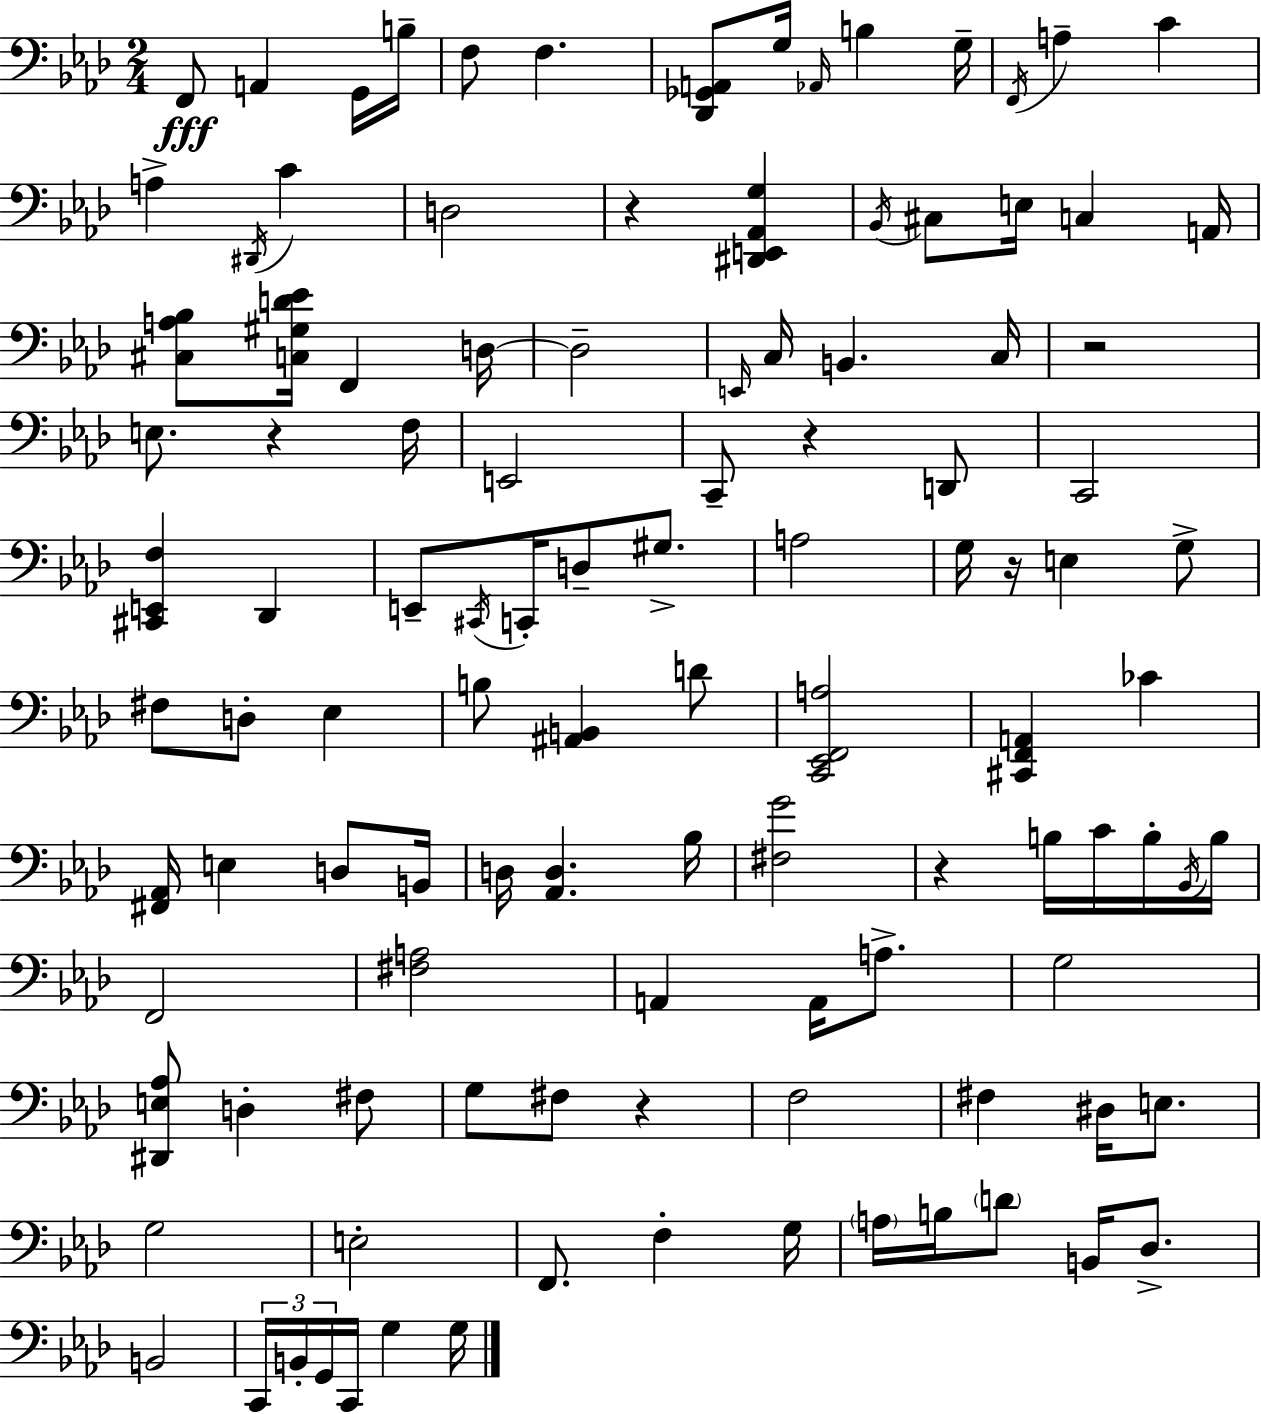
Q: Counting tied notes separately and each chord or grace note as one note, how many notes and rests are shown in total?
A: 111